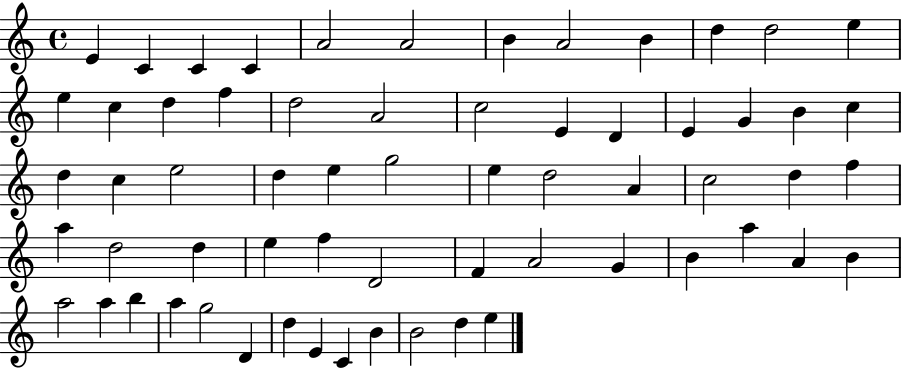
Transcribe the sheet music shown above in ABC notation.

X:1
T:
M:C
L:1/8
K:C
E2 C2 C2 C2 | A4 A4 | B2 A4 B2 | d2 d4 e2 |
e2 c2 d2 f2 | d4 A4 | c4 E2 D2 | E2 G2 B2 c2 |
d2 c2 e4 | d2 e2 g4 | e2 d4 A2 | c4 d2 f2 |
a2 d4 d2 | e2 f2 D4 | F2 A4 G2 | B2 a2 A2 B2 |
a4 a2 b2 | a2 g4 D2 | d2 E2 C2 B2 | B4 d2 e2 |]